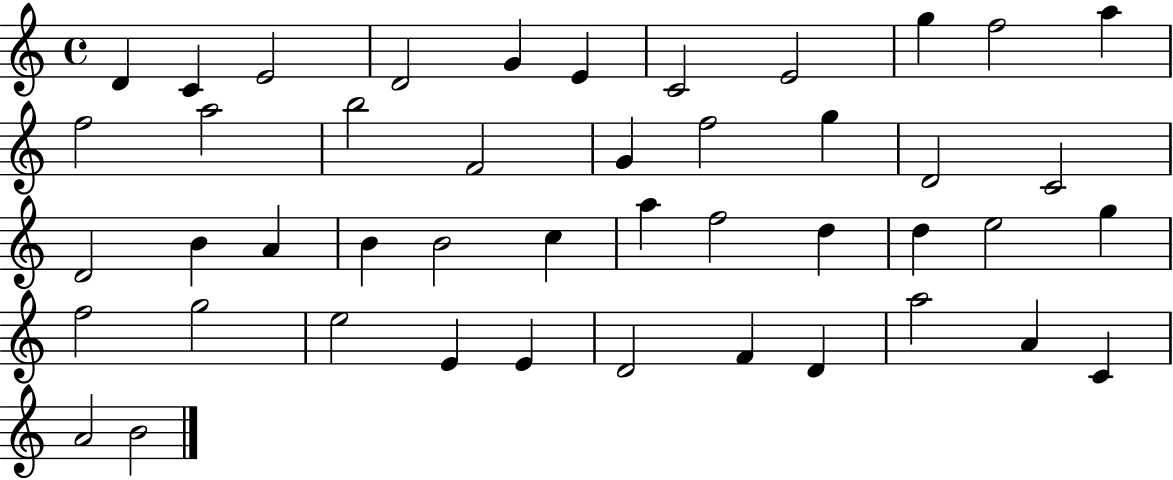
D4/q C4/q E4/h D4/h G4/q E4/q C4/h E4/h G5/q F5/h A5/q F5/h A5/h B5/h F4/h G4/q F5/h G5/q D4/h C4/h D4/h B4/q A4/q B4/q B4/h C5/q A5/q F5/h D5/q D5/q E5/h G5/q F5/h G5/h E5/h E4/q E4/q D4/h F4/q D4/q A5/h A4/q C4/q A4/h B4/h